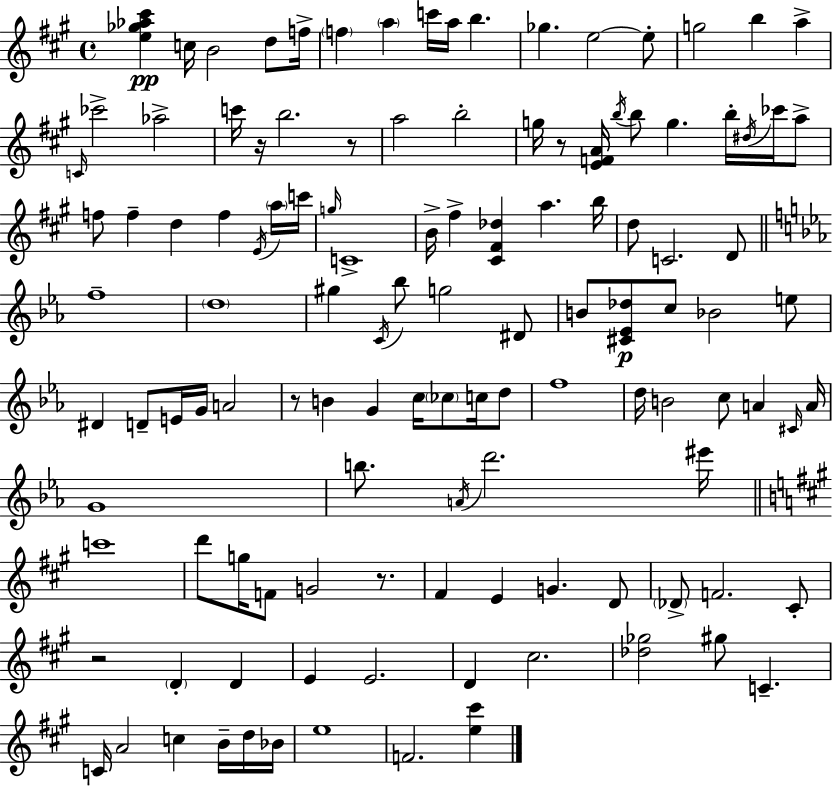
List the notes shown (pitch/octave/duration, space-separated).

[E5,Gb5,Ab5,C#6]/q C5/s B4/h D5/e F5/s F5/q A5/q C6/s A5/s B5/q. Gb5/q. E5/h E5/e G5/h B5/q A5/q {C4/s} Cb6/h Ab5/h C6/s R/s B5/h. R/e A5/h B5/h G5/s R/e [E4,F4,A4]/s {B5/s} B5/e G5/q. B5/s {D#5/s} Cb6/s A5/e F5/e F5/q D5/q F5/q {E4/s} A5/s C6/s {G5/s} C4/w B4/s F#5/q [C#4,F#4,Db5]/q A5/q. B5/s D5/e C4/h. D4/e F5/w D5/w G#5/q {C4/s} Bb5/e G5/h D#4/e B4/e [C#4,Eb4,Db5]/e C5/e Bb4/h E5/e D#4/q D4/e E4/s G4/s A4/h R/e B4/q G4/q C5/s Cb5/e C5/s D5/e F5/w D5/s B4/h C5/e A4/q {C#4/s} A4/s G4/w B5/e. {A4/s} D6/h. E#6/s C6/w D6/e G5/s F4/e G4/h R/e. F#4/q E4/q G4/q. D4/e Db4/e F4/h. C#4/e R/h D4/q D4/q E4/q E4/h. D4/q C#5/h. [Db5,Gb5]/h G#5/e C4/q. C4/s A4/h C5/q B4/s D5/s Bb4/s E5/w F4/h. [E5,C#6]/q